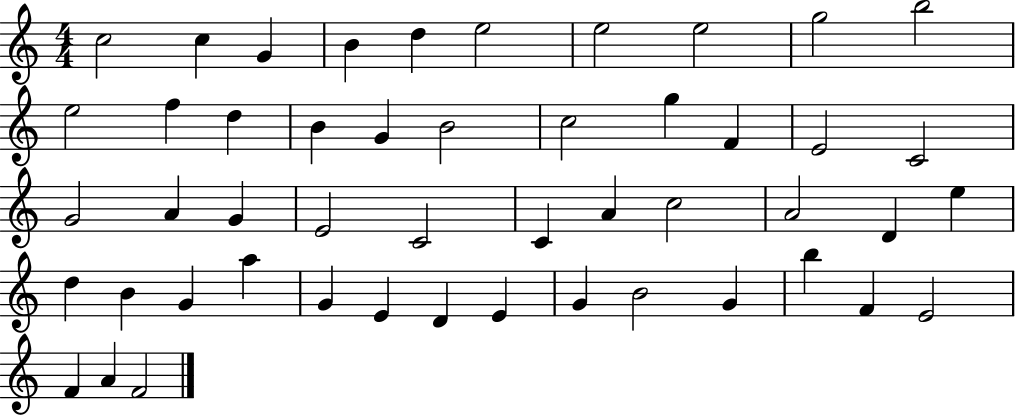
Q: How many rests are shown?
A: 0